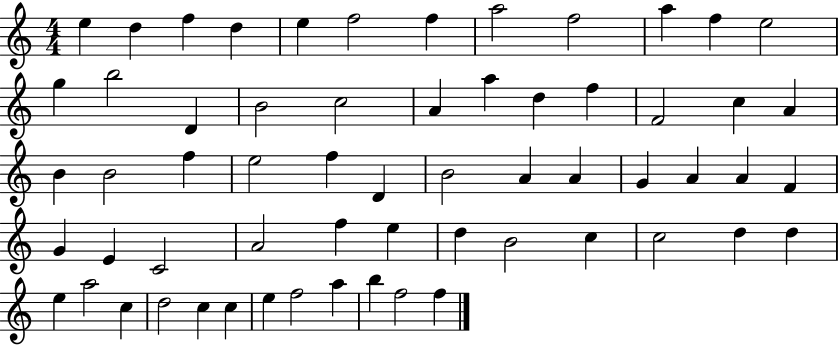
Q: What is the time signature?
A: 4/4